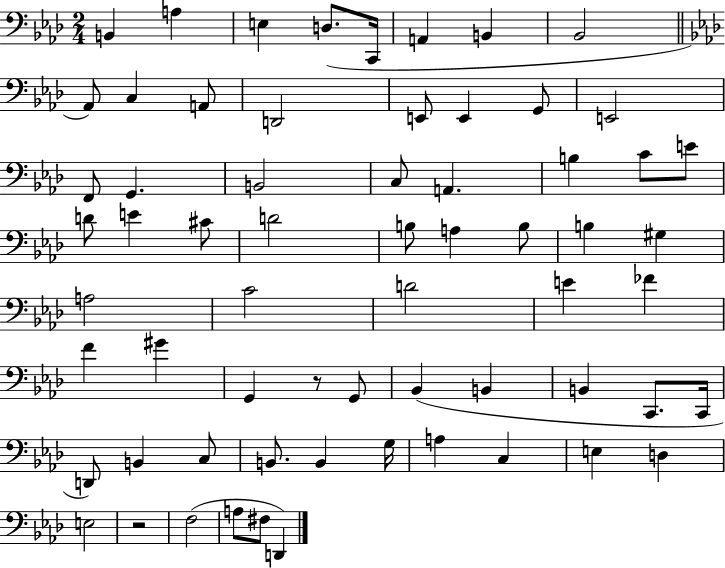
{
  \clef bass
  \numericTimeSignature
  \time 2/4
  \key aes \major
  b,4 a4 | e4 d8.( c,16 | a,4 b,4 | bes,2 | \break \bar "||" \break \key aes \major aes,8) c4 a,8 | d,2 | e,8 e,4 g,8 | e,2 | \break f,8 g,4. | b,2 | c8 a,4. | b4 c'8 e'8 | \break d'8 e'4 cis'8 | d'2 | b8 a4 b8 | b4 gis4 | \break a2 | c'2 | d'2 | e'4 fes'4 | \break f'4 gis'4 | g,4 r8 g,8 | bes,4( b,4 | b,4 c,8. c,16 | \break d,8) b,4 c8 | b,8. b,4 g16 | a4 c4 | e4 d4 | \break e2 | r2 | f2( | a8 fis8 d,4) | \break \bar "|."
}